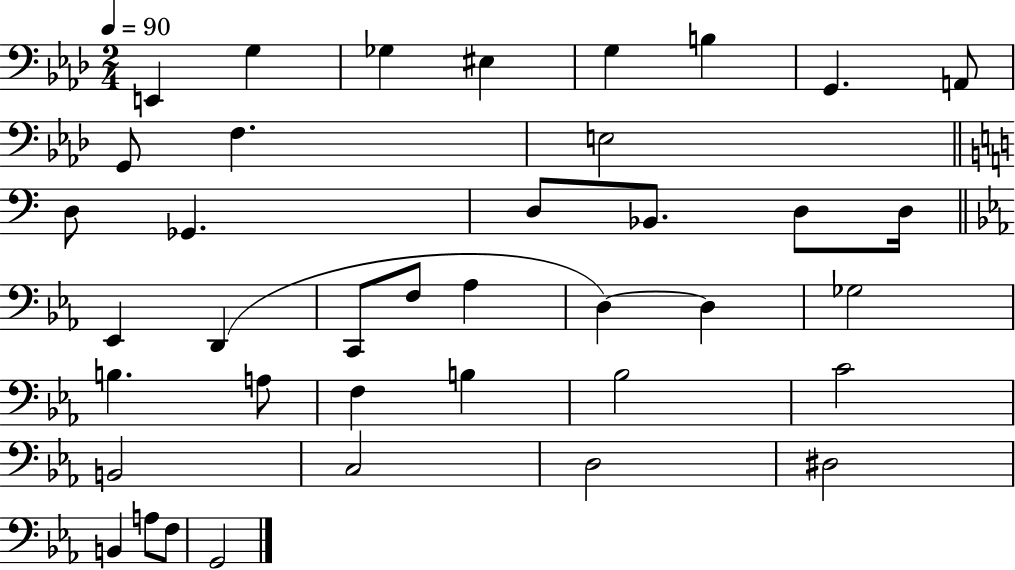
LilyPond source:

{
  \clef bass
  \numericTimeSignature
  \time 2/4
  \key aes \major
  \tempo 4 = 90
  e,4 g4 | ges4 eis4 | g4 b4 | g,4. a,8 | \break g,8 f4. | e2 | \bar "||" \break \key c \major d8 ges,4. | d8 bes,8. d8 d16 | \bar "||" \break \key ees \major ees,4 d,4( | c,8 f8 aes4 | d4~) d4 | ges2 | \break b4. a8 | f4 b4 | bes2 | c'2 | \break b,2 | c2 | d2 | dis2 | \break b,4 a8 f8 | g,2 | \bar "|."
}